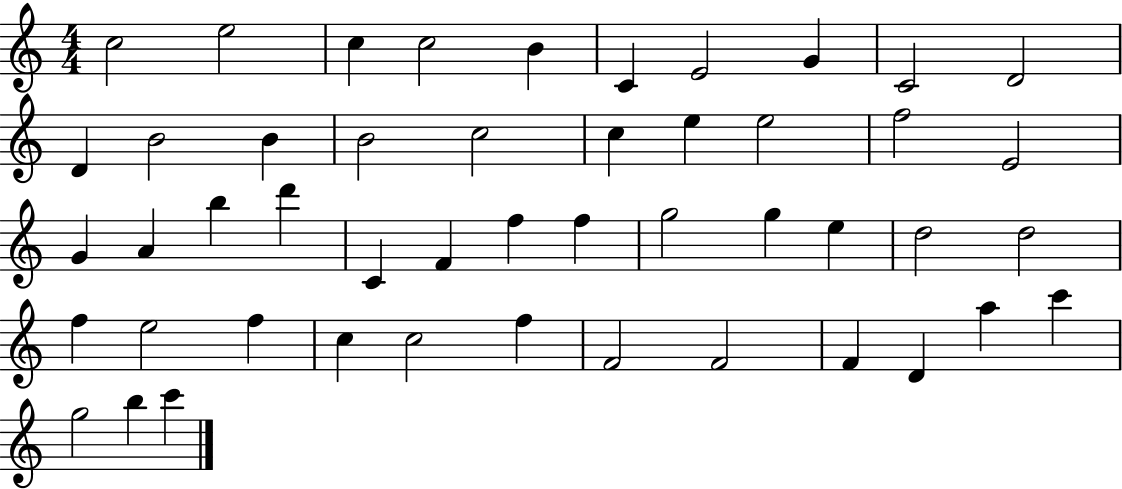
C5/h E5/h C5/q C5/h B4/q C4/q E4/h G4/q C4/h D4/h D4/q B4/h B4/q B4/h C5/h C5/q E5/q E5/h F5/h E4/h G4/q A4/q B5/q D6/q C4/q F4/q F5/q F5/q G5/h G5/q E5/q D5/h D5/h F5/q E5/h F5/q C5/q C5/h F5/q F4/h F4/h F4/q D4/q A5/q C6/q G5/h B5/q C6/q